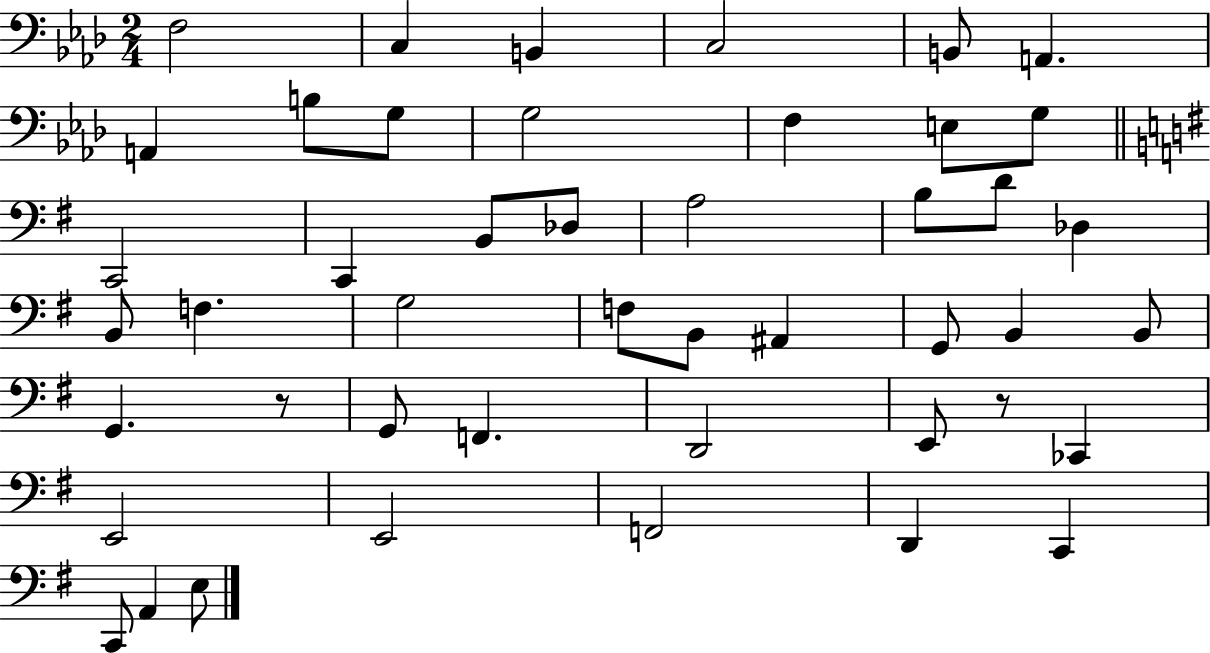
{
  \clef bass
  \numericTimeSignature
  \time 2/4
  \key aes \major
  f2 | c4 b,4 | c2 | b,8 a,4. | \break a,4 b8 g8 | g2 | f4 e8 g8 | \bar "||" \break \key g \major c,2 | c,4 b,8 des8 | a2 | b8 d'8 des4 | \break b,8 f4. | g2 | f8 b,8 ais,4 | g,8 b,4 b,8 | \break g,4. r8 | g,8 f,4. | d,2 | e,8 r8 ces,4 | \break e,2 | e,2 | f,2 | d,4 c,4 | \break c,8 a,4 e8 | \bar "|."
}